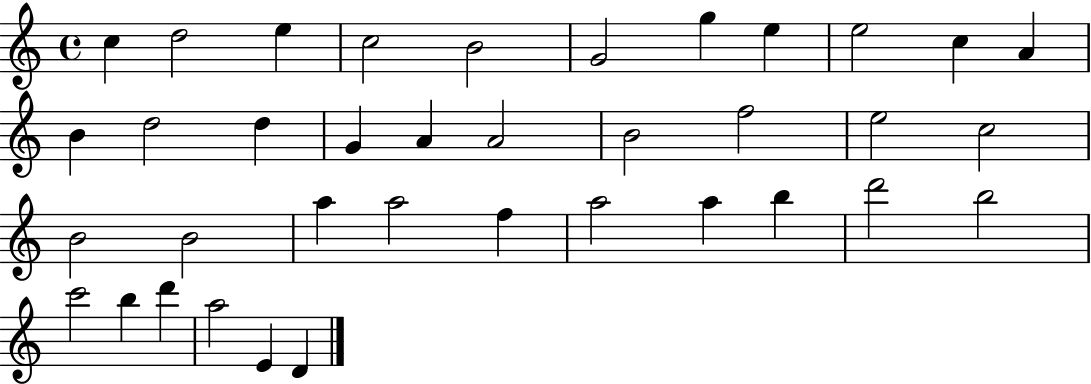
{
  \clef treble
  \time 4/4
  \defaultTimeSignature
  \key c \major
  c''4 d''2 e''4 | c''2 b'2 | g'2 g''4 e''4 | e''2 c''4 a'4 | \break b'4 d''2 d''4 | g'4 a'4 a'2 | b'2 f''2 | e''2 c''2 | \break b'2 b'2 | a''4 a''2 f''4 | a''2 a''4 b''4 | d'''2 b''2 | \break c'''2 b''4 d'''4 | a''2 e'4 d'4 | \bar "|."
}